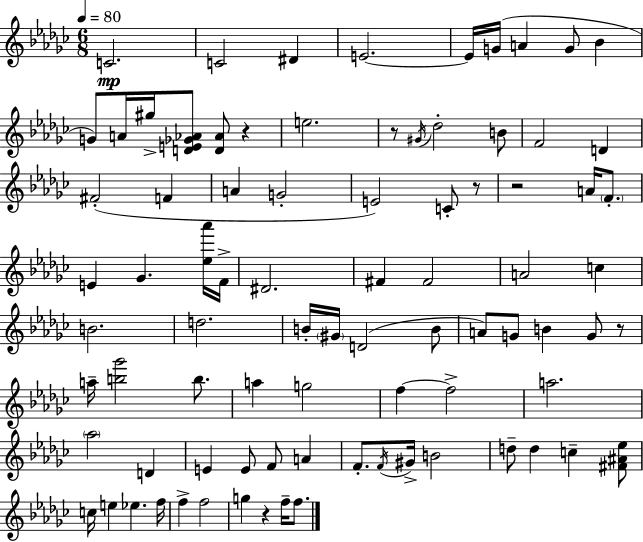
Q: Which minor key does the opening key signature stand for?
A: Eb minor